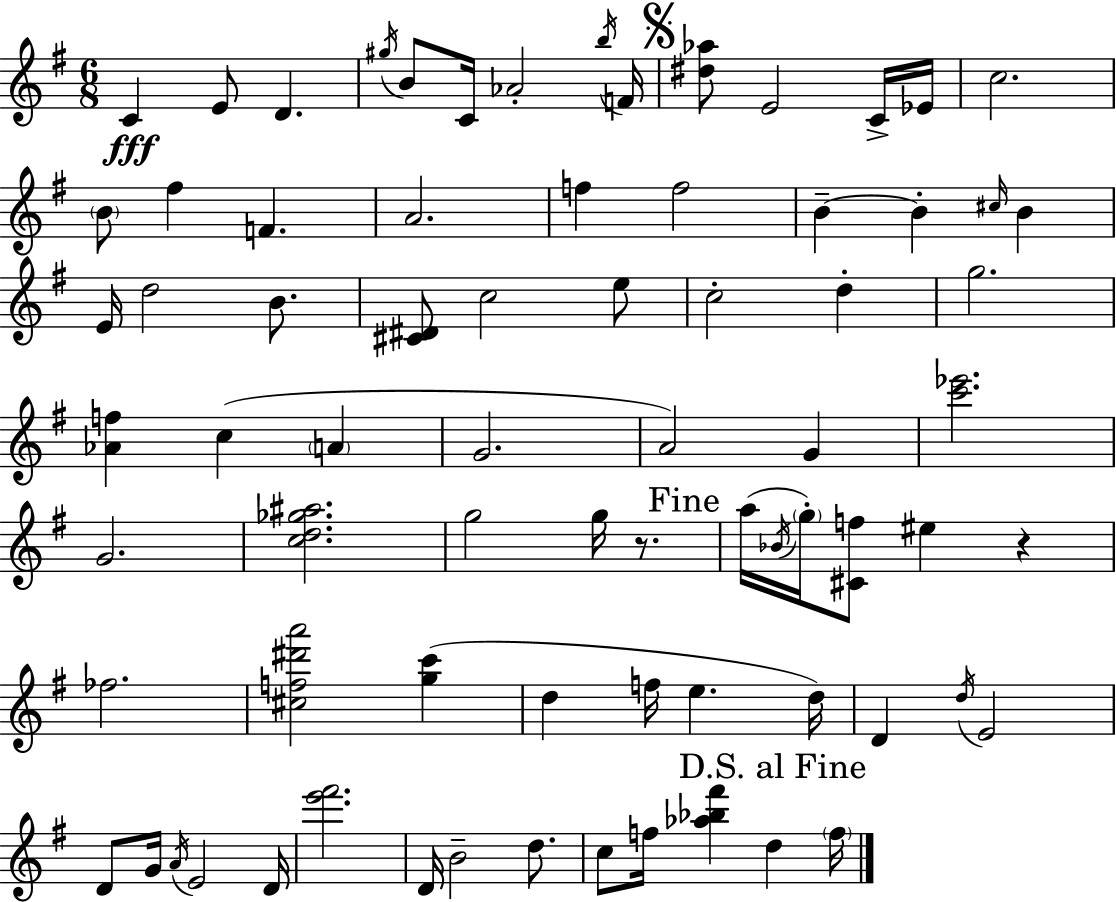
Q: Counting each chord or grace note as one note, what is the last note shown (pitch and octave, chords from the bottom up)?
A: F5